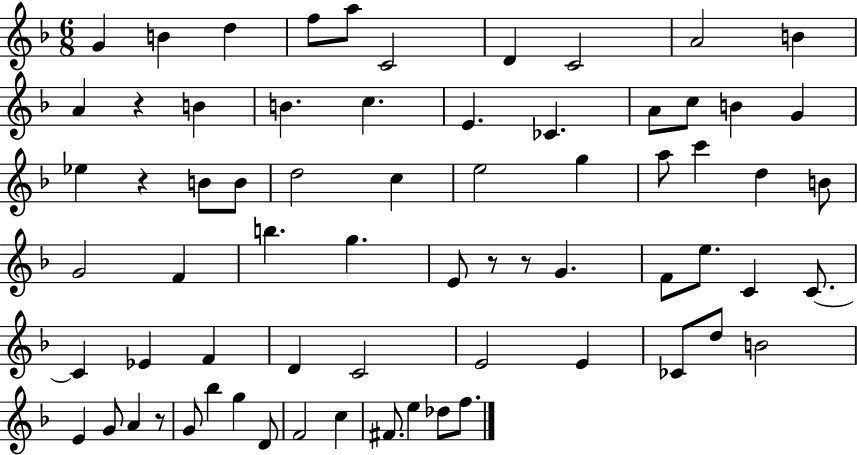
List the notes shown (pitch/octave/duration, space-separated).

G4/q B4/q D5/q F5/e A5/e C4/h D4/q C4/h A4/h B4/q A4/q R/q B4/q B4/q. C5/q. E4/q. Cb4/q. A4/e C5/e B4/q G4/q Eb5/q R/q B4/e B4/e D5/h C5/q E5/h G5/q A5/e C6/q D5/q B4/e G4/h F4/q B5/q. G5/q. E4/e R/e R/e G4/q. F4/e E5/e. C4/q C4/e. C4/q Eb4/q F4/q D4/q C4/h E4/h E4/q Cb4/e D5/e B4/h E4/q G4/e A4/q R/e G4/e Bb5/q G5/q D4/e F4/h C5/q F#4/e. E5/q Db5/e F5/e.